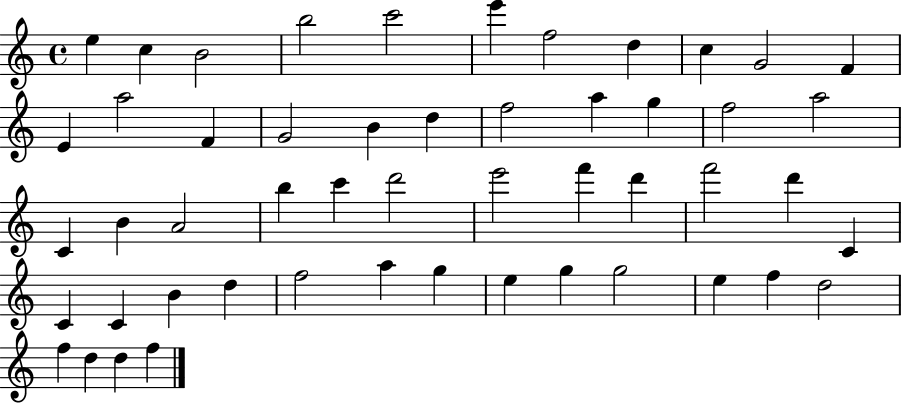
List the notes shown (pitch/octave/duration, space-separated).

E5/q C5/q B4/h B5/h C6/h E6/q F5/h D5/q C5/q G4/h F4/q E4/q A5/h F4/q G4/h B4/q D5/q F5/h A5/q G5/q F5/h A5/h C4/q B4/q A4/h B5/q C6/q D6/h E6/h F6/q D6/q F6/h D6/q C4/q C4/q C4/q B4/q D5/q F5/h A5/q G5/q E5/q G5/q G5/h E5/q F5/q D5/h F5/q D5/q D5/q F5/q